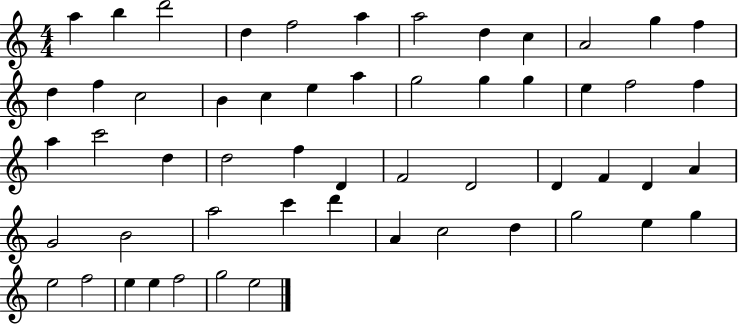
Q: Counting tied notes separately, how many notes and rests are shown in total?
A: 55